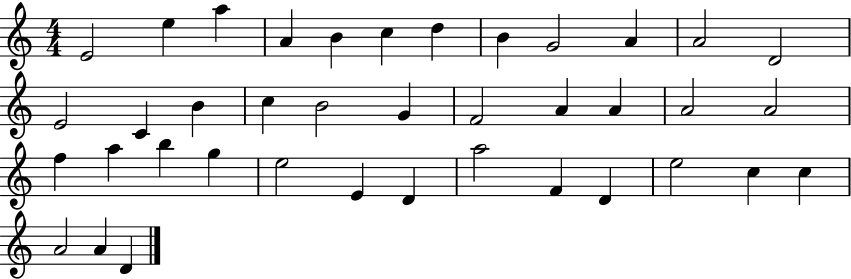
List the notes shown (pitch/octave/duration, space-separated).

E4/h E5/q A5/q A4/q B4/q C5/q D5/q B4/q G4/h A4/q A4/h D4/h E4/h C4/q B4/q C5/q B4/h G4/q F4/h A4/q A4/q A4/h A4/h F5/q A5/q B5/q G5/q E5/h E4/q D4/q A5/h F4/q D4/q E5/h C5/q C5/q A4/h A4/q D4/q